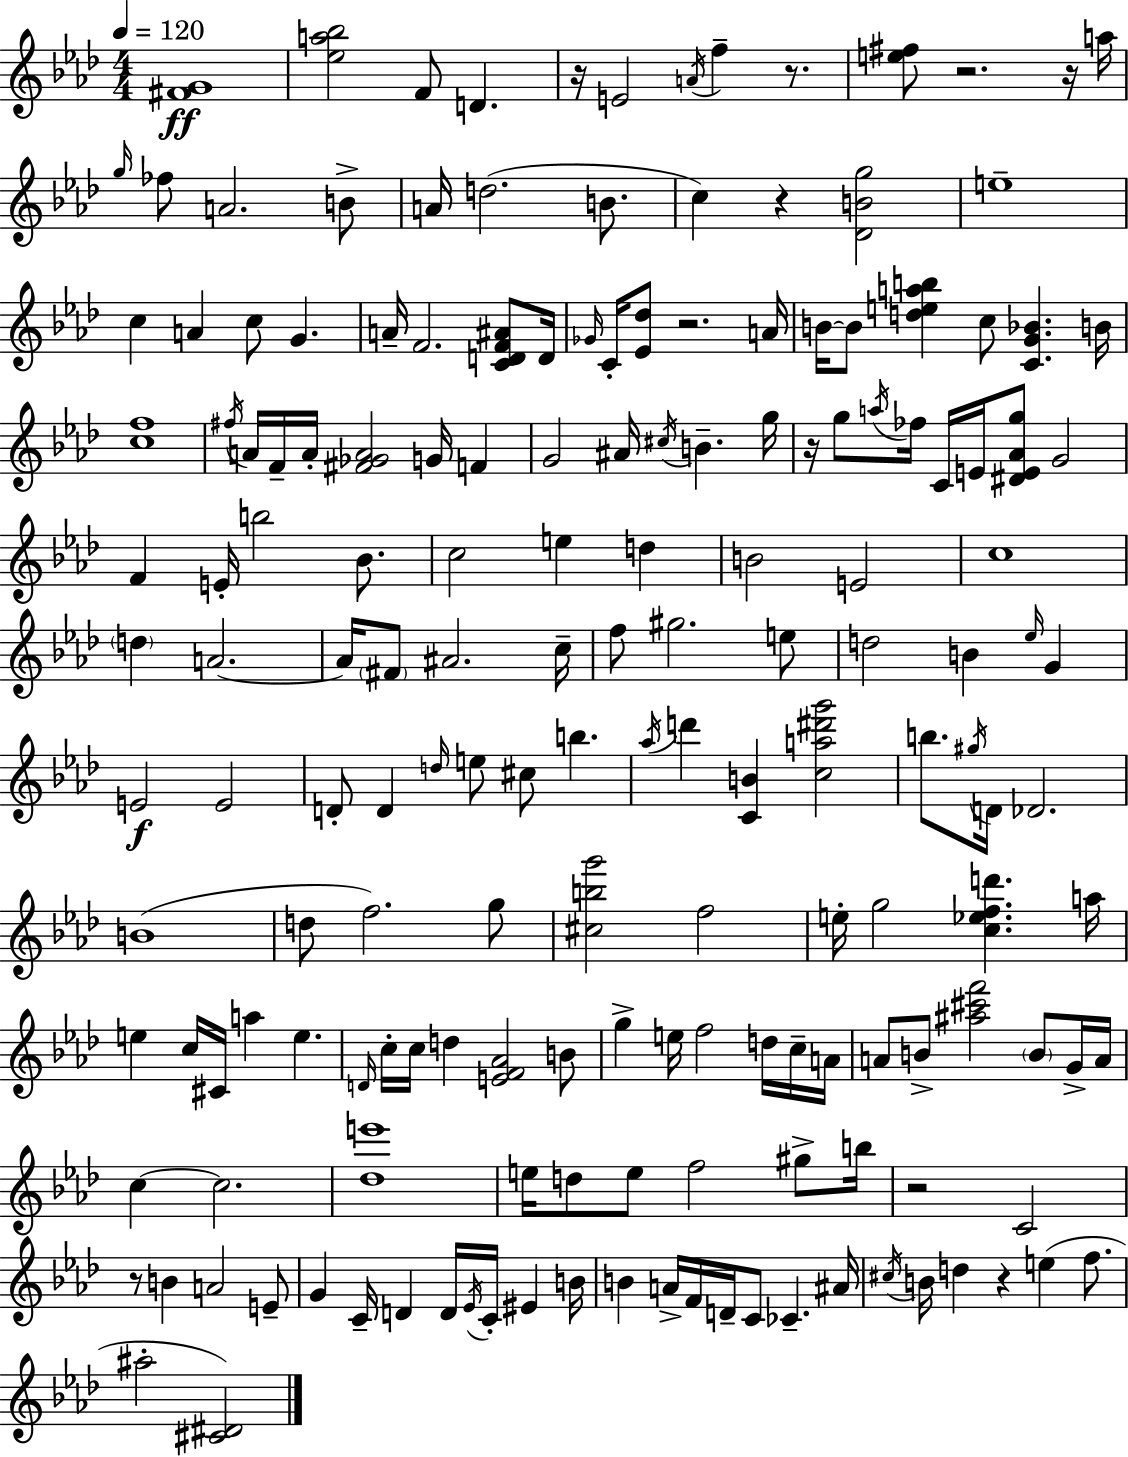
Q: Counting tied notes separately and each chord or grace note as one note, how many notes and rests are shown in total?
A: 174